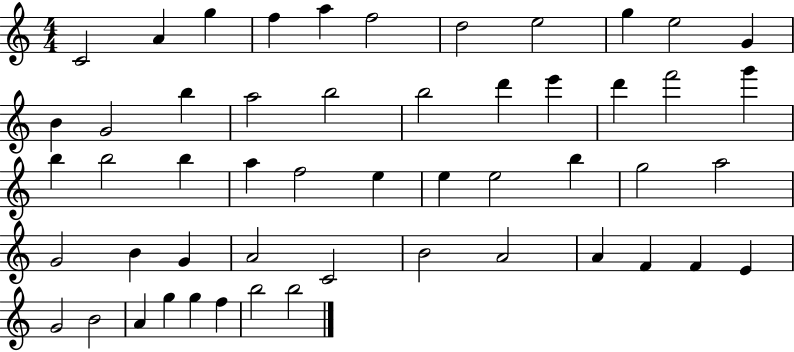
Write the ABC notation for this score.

X:1
T:
M:4/4
L:1/8
K:C
C4 A2 g2 | f2 a2 f4 | d4 e4 | g2 e4 G2 |
B2 G4 b2 | a4 b4 | b4 d'2 e'2 | d'2 f'4 g'2 |
b2 b4 b2 | a2 f4 e2 | e2 e4 b2 | g4 a4 |
G4 B2 G2 | A4 C4 | B4 A4 | A2 F2 F2 E2 |
G4 B4 | A2 g2 g2 f2 | b4 b4 |]